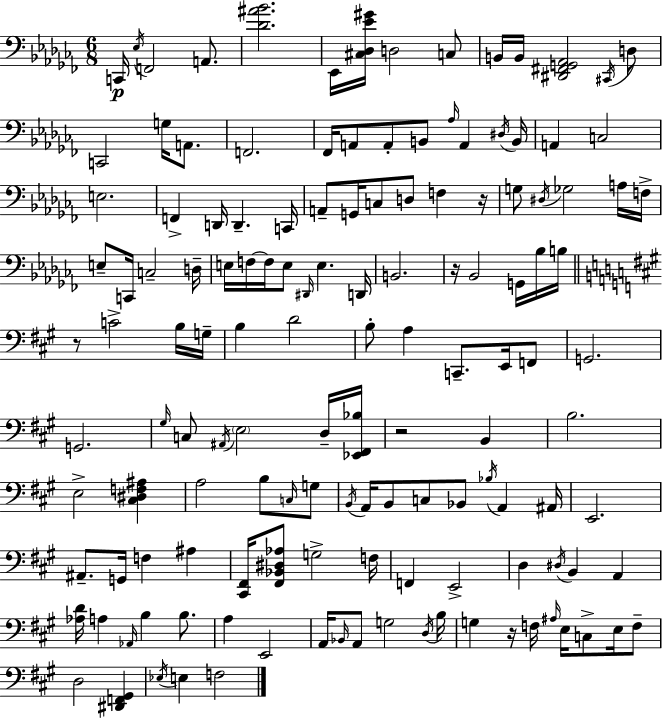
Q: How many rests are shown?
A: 5